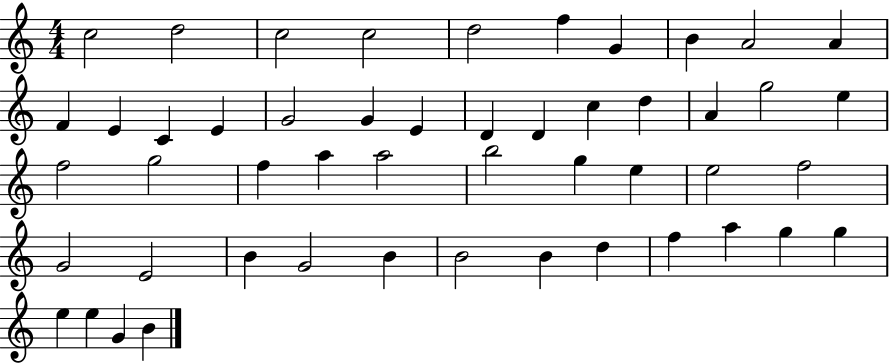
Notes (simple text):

C5/h D5/h C5/h C5/h D5/h F5/q G4/q B4/q A4/h A4/q F4/q E4/q C4/q E4/q G4/h G4/q E4/q D4/q D4/q C5/q D5/q A4/q G5/h E5/q F5/h G5/h F5/q A5/q A5/h B5/h G5/q E5/q E5/h F5/h G4/h E4/h B4/q G4/h B4/q B4/h B4/q D5/q F5/q A5/q G5/q G5/q E5/q E5/q G4/q B4/q